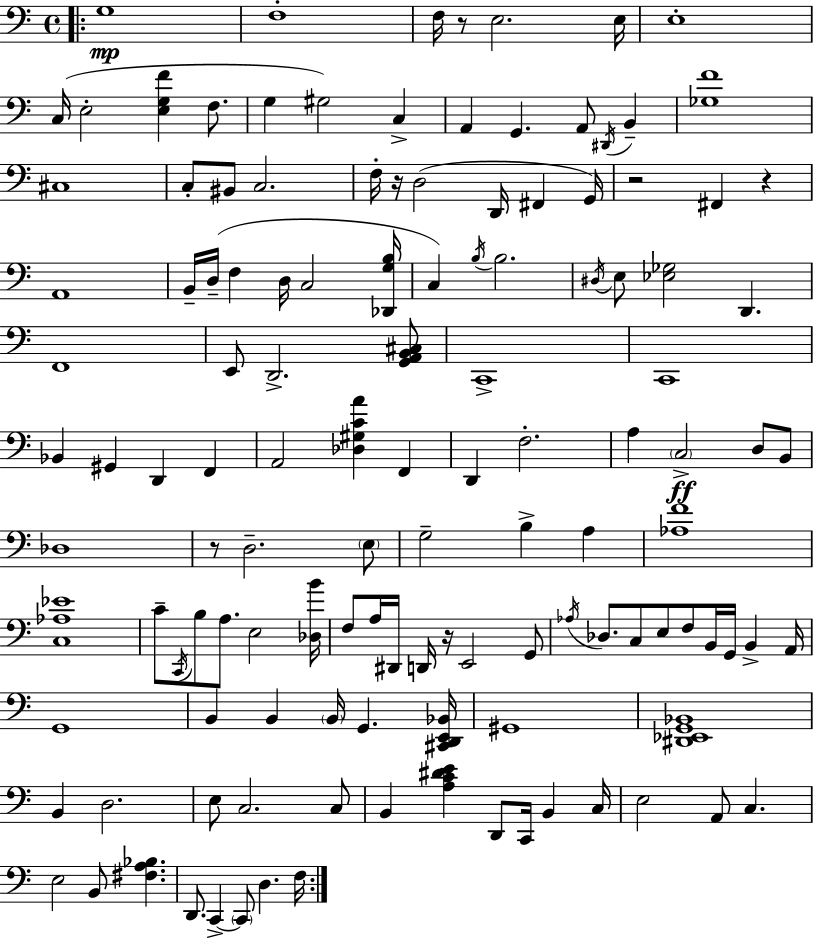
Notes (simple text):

G3/w F3/w F3/s R/e E3/h. E3/s E3/w C3/s E3/h [E3,G3,F4]/q F3/e. G3/q G#3/h C3/q A2/q G2/q. A2/e {D#2/s} B2/q [Gb3,F4]/w C#3/w C3/e B#2/e C3/h. F3/s R/s D3/h D2/s F#2/q G2/s R/h F#2/q R/q A2/w B2/s D3/s F3/q D3/s C3/h [Db2,G3,B3]/s C3/q {B3/s} B3/h. {D#3/s} E3/e [Eb3,Gb3]/h D2/q. F2/w E2/e D2/h. [G2,A2,B2,C#3]/e C2/w C2/w Bb2/q G#2/q D2/q F2/q A2/h [Db3,G#3,C4,A4]/q F2/q D2/q F3/h. A3/q C3/h D3/e B2/e Db3/w R/e D3/h. E3/e G3/h B3/q A3/q [Ab3,F4]/w [C3,Ab3,Eb4]/w C4/e {C2/s} B3/e A3/e. E3/h [Db3,B4]/s F3/e A3/s D#2/s D2/s R/s E2/h G2/e {Ab3/s} Db3/e. C3/e E3/e F3/e B2/s G2/s B2/q A2/s G2/w B2/q B2/q B2/s G2/q. [C#2,D2,E2,Bb2]/s G#2/w [D#2,Eb2,G2,Bb2]/w B2/q D3/h. E3/e C3/h. C3/e B2/q [A3,C4,D#4,E4]/q D2/e C2/s B2/q C3/s E3/h A2/e C3/q. E3/h B2/e [F#3,A3,Bb3]/q. D2/e. C2/q C2/e D3/q. F3/s